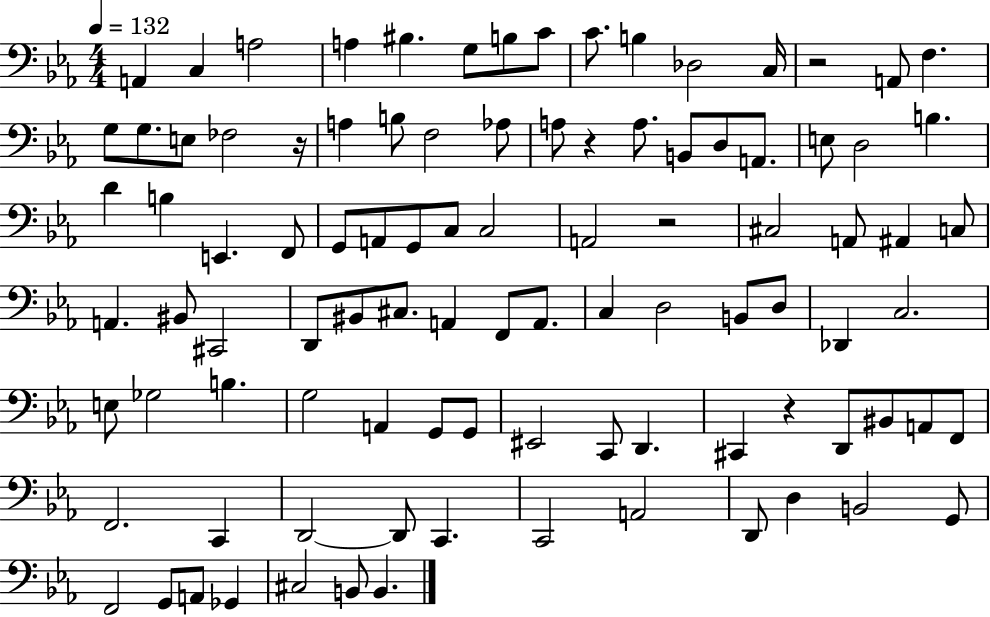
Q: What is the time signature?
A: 4/4